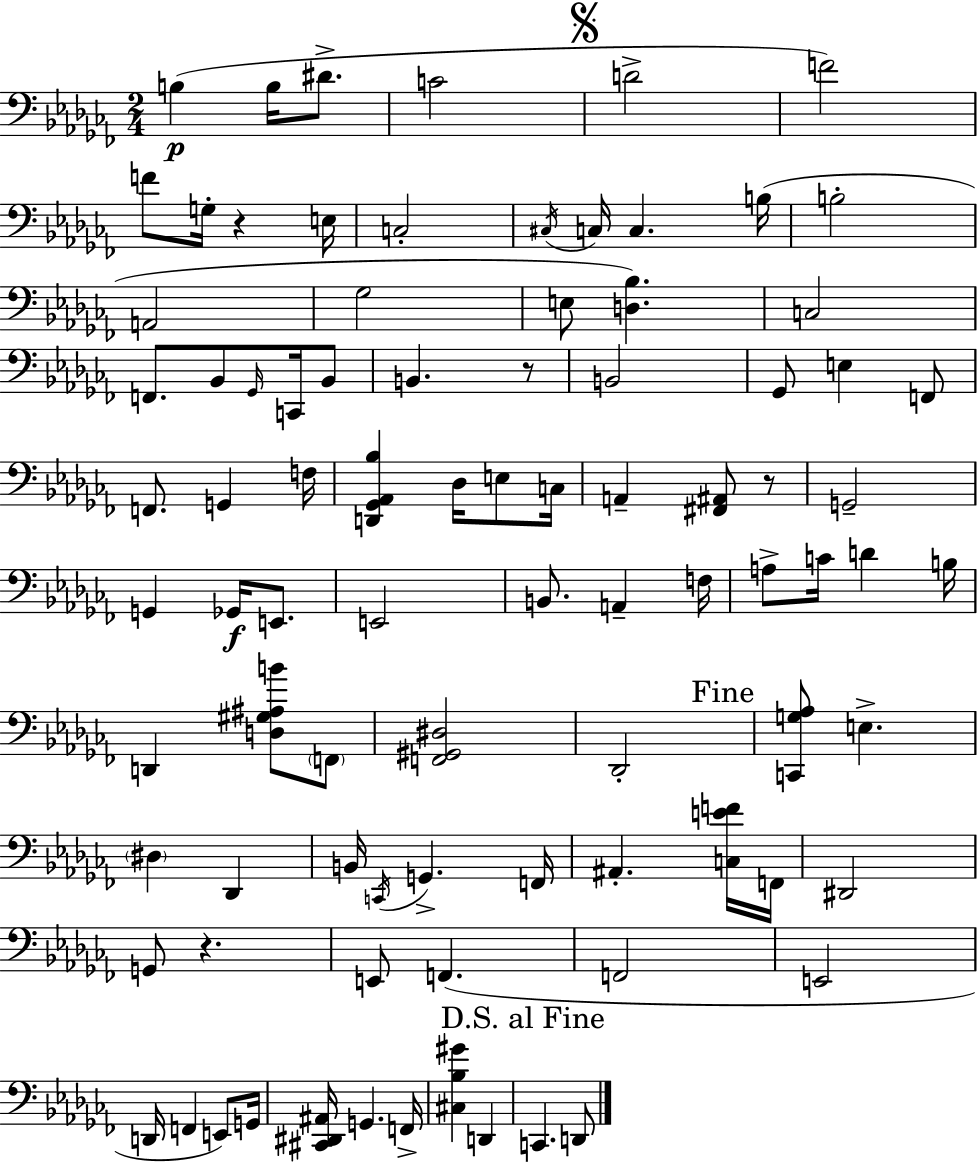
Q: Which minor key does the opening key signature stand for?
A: Ab minor